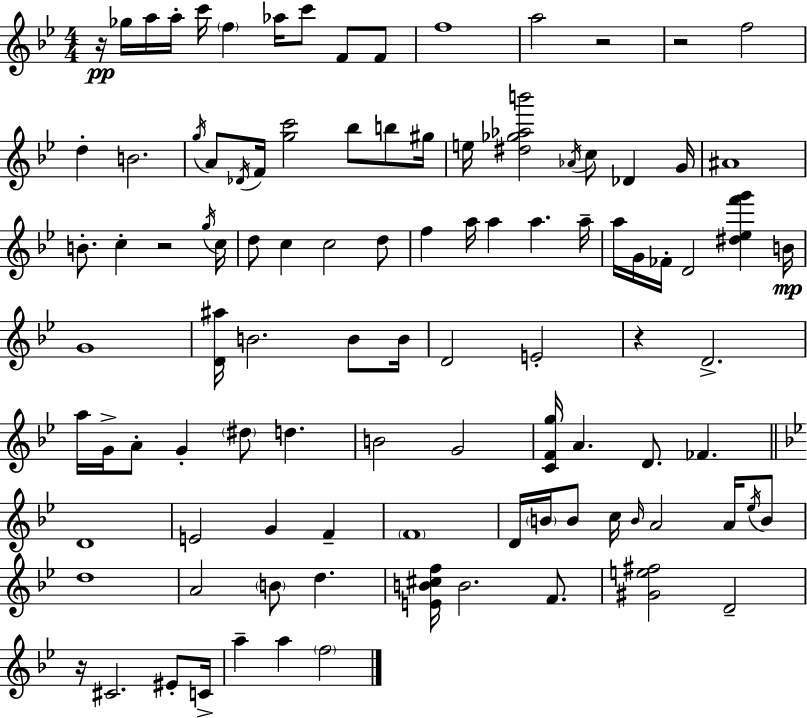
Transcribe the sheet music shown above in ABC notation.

X:1
T:
M:4/4
L:1/8
K:Bb
!pp!z/2 _g/2 a/2 .a/2 c'/2 f2 _a/2 c' F F | f8 | a4 z4 | z4 f4 |
.d2 =B6 | {/g/2} A {/_D/2} F/2 [gc']4 b =b ^g/2 | =e/2 [^d_g_a=b']4 {/_A/2} c _D2 =G/2 | ^A8 |
.=B3/2 .c2 z4 {/g/2} c/2 | d c2 c4 d | f2 a/2 a2 a3 !tenuto!a/2 | a/2 G/2 ._F/2 D4 [^de=f'g']2 !mp!=B/2 |
G8 | [D^a]/2 =B6 =B =B/2 | D4 .=E4 | z2 !accent!D6 |
a/2 !accent!G/2 .A .G2 ^d =d3 | =B4 G4 | [CFg]/2 A3 D3/2 _F3 ||
K:Bb
D8 | =E4 G2 !tenuto!F2 | F8 | D/2 =B/2 =B c/2 {=B/2} A4 A/2 {/e/2} =B |
d8 | A4 =B d3 | [=E=B^cf]/2 =B6 F3/2 | [^G=e^f]4 !tenuto!D4 |
z/2 ^C6 .^E !accent!=C/2 | !tenuto!a2 a2 f4 |]